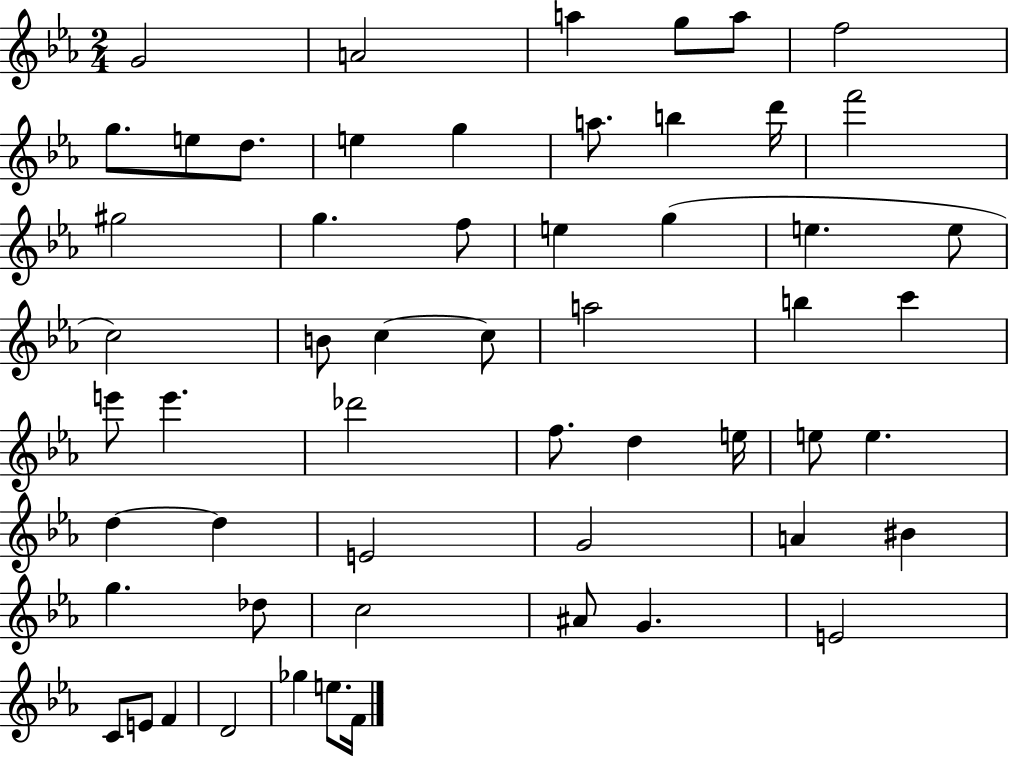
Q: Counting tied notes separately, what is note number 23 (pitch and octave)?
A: C5